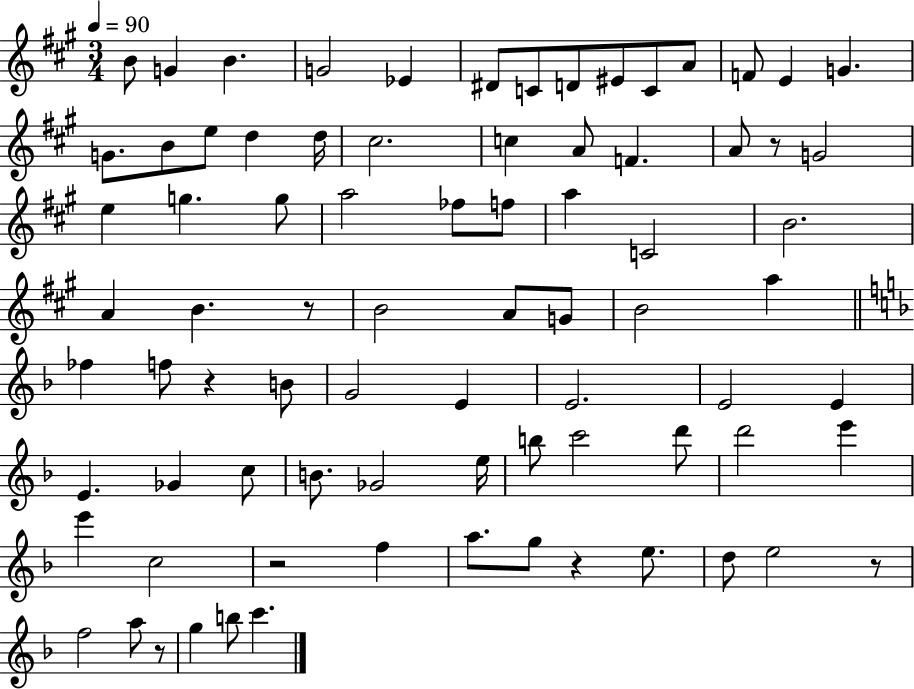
B4/e G4/q B4/q. G4/h Eb4/q D#4/e C4/e D4/e E#4/e C4/e A4/e F4/e E4/q G4/q. G4/e. B4/e E5/e D5/q D5/s C#5/h. C5/q A4/e F4/q. A4/e R/e G4/h E5/q G5/q. G5/e A5/h Fb5/e F5/e A5/q C4/h B4/h. A4/q B4/q. R/e B4/h A4/e G4/e B4/h A5/q Fb5/q F5/e R/q B4/e G4/h E4/q E4/h. E4/h E4/q E4/q. Gb4/q C5/e B4/e. Gb4/h E5/s B5/e C6/h D6/e D6/h E6/q E6/q C5/h R/h F5/q A5/e. G5/e R/q E5/e. D5/e E5/h R/e F5/h A5/e R/e G5/q B5/e C6/q.